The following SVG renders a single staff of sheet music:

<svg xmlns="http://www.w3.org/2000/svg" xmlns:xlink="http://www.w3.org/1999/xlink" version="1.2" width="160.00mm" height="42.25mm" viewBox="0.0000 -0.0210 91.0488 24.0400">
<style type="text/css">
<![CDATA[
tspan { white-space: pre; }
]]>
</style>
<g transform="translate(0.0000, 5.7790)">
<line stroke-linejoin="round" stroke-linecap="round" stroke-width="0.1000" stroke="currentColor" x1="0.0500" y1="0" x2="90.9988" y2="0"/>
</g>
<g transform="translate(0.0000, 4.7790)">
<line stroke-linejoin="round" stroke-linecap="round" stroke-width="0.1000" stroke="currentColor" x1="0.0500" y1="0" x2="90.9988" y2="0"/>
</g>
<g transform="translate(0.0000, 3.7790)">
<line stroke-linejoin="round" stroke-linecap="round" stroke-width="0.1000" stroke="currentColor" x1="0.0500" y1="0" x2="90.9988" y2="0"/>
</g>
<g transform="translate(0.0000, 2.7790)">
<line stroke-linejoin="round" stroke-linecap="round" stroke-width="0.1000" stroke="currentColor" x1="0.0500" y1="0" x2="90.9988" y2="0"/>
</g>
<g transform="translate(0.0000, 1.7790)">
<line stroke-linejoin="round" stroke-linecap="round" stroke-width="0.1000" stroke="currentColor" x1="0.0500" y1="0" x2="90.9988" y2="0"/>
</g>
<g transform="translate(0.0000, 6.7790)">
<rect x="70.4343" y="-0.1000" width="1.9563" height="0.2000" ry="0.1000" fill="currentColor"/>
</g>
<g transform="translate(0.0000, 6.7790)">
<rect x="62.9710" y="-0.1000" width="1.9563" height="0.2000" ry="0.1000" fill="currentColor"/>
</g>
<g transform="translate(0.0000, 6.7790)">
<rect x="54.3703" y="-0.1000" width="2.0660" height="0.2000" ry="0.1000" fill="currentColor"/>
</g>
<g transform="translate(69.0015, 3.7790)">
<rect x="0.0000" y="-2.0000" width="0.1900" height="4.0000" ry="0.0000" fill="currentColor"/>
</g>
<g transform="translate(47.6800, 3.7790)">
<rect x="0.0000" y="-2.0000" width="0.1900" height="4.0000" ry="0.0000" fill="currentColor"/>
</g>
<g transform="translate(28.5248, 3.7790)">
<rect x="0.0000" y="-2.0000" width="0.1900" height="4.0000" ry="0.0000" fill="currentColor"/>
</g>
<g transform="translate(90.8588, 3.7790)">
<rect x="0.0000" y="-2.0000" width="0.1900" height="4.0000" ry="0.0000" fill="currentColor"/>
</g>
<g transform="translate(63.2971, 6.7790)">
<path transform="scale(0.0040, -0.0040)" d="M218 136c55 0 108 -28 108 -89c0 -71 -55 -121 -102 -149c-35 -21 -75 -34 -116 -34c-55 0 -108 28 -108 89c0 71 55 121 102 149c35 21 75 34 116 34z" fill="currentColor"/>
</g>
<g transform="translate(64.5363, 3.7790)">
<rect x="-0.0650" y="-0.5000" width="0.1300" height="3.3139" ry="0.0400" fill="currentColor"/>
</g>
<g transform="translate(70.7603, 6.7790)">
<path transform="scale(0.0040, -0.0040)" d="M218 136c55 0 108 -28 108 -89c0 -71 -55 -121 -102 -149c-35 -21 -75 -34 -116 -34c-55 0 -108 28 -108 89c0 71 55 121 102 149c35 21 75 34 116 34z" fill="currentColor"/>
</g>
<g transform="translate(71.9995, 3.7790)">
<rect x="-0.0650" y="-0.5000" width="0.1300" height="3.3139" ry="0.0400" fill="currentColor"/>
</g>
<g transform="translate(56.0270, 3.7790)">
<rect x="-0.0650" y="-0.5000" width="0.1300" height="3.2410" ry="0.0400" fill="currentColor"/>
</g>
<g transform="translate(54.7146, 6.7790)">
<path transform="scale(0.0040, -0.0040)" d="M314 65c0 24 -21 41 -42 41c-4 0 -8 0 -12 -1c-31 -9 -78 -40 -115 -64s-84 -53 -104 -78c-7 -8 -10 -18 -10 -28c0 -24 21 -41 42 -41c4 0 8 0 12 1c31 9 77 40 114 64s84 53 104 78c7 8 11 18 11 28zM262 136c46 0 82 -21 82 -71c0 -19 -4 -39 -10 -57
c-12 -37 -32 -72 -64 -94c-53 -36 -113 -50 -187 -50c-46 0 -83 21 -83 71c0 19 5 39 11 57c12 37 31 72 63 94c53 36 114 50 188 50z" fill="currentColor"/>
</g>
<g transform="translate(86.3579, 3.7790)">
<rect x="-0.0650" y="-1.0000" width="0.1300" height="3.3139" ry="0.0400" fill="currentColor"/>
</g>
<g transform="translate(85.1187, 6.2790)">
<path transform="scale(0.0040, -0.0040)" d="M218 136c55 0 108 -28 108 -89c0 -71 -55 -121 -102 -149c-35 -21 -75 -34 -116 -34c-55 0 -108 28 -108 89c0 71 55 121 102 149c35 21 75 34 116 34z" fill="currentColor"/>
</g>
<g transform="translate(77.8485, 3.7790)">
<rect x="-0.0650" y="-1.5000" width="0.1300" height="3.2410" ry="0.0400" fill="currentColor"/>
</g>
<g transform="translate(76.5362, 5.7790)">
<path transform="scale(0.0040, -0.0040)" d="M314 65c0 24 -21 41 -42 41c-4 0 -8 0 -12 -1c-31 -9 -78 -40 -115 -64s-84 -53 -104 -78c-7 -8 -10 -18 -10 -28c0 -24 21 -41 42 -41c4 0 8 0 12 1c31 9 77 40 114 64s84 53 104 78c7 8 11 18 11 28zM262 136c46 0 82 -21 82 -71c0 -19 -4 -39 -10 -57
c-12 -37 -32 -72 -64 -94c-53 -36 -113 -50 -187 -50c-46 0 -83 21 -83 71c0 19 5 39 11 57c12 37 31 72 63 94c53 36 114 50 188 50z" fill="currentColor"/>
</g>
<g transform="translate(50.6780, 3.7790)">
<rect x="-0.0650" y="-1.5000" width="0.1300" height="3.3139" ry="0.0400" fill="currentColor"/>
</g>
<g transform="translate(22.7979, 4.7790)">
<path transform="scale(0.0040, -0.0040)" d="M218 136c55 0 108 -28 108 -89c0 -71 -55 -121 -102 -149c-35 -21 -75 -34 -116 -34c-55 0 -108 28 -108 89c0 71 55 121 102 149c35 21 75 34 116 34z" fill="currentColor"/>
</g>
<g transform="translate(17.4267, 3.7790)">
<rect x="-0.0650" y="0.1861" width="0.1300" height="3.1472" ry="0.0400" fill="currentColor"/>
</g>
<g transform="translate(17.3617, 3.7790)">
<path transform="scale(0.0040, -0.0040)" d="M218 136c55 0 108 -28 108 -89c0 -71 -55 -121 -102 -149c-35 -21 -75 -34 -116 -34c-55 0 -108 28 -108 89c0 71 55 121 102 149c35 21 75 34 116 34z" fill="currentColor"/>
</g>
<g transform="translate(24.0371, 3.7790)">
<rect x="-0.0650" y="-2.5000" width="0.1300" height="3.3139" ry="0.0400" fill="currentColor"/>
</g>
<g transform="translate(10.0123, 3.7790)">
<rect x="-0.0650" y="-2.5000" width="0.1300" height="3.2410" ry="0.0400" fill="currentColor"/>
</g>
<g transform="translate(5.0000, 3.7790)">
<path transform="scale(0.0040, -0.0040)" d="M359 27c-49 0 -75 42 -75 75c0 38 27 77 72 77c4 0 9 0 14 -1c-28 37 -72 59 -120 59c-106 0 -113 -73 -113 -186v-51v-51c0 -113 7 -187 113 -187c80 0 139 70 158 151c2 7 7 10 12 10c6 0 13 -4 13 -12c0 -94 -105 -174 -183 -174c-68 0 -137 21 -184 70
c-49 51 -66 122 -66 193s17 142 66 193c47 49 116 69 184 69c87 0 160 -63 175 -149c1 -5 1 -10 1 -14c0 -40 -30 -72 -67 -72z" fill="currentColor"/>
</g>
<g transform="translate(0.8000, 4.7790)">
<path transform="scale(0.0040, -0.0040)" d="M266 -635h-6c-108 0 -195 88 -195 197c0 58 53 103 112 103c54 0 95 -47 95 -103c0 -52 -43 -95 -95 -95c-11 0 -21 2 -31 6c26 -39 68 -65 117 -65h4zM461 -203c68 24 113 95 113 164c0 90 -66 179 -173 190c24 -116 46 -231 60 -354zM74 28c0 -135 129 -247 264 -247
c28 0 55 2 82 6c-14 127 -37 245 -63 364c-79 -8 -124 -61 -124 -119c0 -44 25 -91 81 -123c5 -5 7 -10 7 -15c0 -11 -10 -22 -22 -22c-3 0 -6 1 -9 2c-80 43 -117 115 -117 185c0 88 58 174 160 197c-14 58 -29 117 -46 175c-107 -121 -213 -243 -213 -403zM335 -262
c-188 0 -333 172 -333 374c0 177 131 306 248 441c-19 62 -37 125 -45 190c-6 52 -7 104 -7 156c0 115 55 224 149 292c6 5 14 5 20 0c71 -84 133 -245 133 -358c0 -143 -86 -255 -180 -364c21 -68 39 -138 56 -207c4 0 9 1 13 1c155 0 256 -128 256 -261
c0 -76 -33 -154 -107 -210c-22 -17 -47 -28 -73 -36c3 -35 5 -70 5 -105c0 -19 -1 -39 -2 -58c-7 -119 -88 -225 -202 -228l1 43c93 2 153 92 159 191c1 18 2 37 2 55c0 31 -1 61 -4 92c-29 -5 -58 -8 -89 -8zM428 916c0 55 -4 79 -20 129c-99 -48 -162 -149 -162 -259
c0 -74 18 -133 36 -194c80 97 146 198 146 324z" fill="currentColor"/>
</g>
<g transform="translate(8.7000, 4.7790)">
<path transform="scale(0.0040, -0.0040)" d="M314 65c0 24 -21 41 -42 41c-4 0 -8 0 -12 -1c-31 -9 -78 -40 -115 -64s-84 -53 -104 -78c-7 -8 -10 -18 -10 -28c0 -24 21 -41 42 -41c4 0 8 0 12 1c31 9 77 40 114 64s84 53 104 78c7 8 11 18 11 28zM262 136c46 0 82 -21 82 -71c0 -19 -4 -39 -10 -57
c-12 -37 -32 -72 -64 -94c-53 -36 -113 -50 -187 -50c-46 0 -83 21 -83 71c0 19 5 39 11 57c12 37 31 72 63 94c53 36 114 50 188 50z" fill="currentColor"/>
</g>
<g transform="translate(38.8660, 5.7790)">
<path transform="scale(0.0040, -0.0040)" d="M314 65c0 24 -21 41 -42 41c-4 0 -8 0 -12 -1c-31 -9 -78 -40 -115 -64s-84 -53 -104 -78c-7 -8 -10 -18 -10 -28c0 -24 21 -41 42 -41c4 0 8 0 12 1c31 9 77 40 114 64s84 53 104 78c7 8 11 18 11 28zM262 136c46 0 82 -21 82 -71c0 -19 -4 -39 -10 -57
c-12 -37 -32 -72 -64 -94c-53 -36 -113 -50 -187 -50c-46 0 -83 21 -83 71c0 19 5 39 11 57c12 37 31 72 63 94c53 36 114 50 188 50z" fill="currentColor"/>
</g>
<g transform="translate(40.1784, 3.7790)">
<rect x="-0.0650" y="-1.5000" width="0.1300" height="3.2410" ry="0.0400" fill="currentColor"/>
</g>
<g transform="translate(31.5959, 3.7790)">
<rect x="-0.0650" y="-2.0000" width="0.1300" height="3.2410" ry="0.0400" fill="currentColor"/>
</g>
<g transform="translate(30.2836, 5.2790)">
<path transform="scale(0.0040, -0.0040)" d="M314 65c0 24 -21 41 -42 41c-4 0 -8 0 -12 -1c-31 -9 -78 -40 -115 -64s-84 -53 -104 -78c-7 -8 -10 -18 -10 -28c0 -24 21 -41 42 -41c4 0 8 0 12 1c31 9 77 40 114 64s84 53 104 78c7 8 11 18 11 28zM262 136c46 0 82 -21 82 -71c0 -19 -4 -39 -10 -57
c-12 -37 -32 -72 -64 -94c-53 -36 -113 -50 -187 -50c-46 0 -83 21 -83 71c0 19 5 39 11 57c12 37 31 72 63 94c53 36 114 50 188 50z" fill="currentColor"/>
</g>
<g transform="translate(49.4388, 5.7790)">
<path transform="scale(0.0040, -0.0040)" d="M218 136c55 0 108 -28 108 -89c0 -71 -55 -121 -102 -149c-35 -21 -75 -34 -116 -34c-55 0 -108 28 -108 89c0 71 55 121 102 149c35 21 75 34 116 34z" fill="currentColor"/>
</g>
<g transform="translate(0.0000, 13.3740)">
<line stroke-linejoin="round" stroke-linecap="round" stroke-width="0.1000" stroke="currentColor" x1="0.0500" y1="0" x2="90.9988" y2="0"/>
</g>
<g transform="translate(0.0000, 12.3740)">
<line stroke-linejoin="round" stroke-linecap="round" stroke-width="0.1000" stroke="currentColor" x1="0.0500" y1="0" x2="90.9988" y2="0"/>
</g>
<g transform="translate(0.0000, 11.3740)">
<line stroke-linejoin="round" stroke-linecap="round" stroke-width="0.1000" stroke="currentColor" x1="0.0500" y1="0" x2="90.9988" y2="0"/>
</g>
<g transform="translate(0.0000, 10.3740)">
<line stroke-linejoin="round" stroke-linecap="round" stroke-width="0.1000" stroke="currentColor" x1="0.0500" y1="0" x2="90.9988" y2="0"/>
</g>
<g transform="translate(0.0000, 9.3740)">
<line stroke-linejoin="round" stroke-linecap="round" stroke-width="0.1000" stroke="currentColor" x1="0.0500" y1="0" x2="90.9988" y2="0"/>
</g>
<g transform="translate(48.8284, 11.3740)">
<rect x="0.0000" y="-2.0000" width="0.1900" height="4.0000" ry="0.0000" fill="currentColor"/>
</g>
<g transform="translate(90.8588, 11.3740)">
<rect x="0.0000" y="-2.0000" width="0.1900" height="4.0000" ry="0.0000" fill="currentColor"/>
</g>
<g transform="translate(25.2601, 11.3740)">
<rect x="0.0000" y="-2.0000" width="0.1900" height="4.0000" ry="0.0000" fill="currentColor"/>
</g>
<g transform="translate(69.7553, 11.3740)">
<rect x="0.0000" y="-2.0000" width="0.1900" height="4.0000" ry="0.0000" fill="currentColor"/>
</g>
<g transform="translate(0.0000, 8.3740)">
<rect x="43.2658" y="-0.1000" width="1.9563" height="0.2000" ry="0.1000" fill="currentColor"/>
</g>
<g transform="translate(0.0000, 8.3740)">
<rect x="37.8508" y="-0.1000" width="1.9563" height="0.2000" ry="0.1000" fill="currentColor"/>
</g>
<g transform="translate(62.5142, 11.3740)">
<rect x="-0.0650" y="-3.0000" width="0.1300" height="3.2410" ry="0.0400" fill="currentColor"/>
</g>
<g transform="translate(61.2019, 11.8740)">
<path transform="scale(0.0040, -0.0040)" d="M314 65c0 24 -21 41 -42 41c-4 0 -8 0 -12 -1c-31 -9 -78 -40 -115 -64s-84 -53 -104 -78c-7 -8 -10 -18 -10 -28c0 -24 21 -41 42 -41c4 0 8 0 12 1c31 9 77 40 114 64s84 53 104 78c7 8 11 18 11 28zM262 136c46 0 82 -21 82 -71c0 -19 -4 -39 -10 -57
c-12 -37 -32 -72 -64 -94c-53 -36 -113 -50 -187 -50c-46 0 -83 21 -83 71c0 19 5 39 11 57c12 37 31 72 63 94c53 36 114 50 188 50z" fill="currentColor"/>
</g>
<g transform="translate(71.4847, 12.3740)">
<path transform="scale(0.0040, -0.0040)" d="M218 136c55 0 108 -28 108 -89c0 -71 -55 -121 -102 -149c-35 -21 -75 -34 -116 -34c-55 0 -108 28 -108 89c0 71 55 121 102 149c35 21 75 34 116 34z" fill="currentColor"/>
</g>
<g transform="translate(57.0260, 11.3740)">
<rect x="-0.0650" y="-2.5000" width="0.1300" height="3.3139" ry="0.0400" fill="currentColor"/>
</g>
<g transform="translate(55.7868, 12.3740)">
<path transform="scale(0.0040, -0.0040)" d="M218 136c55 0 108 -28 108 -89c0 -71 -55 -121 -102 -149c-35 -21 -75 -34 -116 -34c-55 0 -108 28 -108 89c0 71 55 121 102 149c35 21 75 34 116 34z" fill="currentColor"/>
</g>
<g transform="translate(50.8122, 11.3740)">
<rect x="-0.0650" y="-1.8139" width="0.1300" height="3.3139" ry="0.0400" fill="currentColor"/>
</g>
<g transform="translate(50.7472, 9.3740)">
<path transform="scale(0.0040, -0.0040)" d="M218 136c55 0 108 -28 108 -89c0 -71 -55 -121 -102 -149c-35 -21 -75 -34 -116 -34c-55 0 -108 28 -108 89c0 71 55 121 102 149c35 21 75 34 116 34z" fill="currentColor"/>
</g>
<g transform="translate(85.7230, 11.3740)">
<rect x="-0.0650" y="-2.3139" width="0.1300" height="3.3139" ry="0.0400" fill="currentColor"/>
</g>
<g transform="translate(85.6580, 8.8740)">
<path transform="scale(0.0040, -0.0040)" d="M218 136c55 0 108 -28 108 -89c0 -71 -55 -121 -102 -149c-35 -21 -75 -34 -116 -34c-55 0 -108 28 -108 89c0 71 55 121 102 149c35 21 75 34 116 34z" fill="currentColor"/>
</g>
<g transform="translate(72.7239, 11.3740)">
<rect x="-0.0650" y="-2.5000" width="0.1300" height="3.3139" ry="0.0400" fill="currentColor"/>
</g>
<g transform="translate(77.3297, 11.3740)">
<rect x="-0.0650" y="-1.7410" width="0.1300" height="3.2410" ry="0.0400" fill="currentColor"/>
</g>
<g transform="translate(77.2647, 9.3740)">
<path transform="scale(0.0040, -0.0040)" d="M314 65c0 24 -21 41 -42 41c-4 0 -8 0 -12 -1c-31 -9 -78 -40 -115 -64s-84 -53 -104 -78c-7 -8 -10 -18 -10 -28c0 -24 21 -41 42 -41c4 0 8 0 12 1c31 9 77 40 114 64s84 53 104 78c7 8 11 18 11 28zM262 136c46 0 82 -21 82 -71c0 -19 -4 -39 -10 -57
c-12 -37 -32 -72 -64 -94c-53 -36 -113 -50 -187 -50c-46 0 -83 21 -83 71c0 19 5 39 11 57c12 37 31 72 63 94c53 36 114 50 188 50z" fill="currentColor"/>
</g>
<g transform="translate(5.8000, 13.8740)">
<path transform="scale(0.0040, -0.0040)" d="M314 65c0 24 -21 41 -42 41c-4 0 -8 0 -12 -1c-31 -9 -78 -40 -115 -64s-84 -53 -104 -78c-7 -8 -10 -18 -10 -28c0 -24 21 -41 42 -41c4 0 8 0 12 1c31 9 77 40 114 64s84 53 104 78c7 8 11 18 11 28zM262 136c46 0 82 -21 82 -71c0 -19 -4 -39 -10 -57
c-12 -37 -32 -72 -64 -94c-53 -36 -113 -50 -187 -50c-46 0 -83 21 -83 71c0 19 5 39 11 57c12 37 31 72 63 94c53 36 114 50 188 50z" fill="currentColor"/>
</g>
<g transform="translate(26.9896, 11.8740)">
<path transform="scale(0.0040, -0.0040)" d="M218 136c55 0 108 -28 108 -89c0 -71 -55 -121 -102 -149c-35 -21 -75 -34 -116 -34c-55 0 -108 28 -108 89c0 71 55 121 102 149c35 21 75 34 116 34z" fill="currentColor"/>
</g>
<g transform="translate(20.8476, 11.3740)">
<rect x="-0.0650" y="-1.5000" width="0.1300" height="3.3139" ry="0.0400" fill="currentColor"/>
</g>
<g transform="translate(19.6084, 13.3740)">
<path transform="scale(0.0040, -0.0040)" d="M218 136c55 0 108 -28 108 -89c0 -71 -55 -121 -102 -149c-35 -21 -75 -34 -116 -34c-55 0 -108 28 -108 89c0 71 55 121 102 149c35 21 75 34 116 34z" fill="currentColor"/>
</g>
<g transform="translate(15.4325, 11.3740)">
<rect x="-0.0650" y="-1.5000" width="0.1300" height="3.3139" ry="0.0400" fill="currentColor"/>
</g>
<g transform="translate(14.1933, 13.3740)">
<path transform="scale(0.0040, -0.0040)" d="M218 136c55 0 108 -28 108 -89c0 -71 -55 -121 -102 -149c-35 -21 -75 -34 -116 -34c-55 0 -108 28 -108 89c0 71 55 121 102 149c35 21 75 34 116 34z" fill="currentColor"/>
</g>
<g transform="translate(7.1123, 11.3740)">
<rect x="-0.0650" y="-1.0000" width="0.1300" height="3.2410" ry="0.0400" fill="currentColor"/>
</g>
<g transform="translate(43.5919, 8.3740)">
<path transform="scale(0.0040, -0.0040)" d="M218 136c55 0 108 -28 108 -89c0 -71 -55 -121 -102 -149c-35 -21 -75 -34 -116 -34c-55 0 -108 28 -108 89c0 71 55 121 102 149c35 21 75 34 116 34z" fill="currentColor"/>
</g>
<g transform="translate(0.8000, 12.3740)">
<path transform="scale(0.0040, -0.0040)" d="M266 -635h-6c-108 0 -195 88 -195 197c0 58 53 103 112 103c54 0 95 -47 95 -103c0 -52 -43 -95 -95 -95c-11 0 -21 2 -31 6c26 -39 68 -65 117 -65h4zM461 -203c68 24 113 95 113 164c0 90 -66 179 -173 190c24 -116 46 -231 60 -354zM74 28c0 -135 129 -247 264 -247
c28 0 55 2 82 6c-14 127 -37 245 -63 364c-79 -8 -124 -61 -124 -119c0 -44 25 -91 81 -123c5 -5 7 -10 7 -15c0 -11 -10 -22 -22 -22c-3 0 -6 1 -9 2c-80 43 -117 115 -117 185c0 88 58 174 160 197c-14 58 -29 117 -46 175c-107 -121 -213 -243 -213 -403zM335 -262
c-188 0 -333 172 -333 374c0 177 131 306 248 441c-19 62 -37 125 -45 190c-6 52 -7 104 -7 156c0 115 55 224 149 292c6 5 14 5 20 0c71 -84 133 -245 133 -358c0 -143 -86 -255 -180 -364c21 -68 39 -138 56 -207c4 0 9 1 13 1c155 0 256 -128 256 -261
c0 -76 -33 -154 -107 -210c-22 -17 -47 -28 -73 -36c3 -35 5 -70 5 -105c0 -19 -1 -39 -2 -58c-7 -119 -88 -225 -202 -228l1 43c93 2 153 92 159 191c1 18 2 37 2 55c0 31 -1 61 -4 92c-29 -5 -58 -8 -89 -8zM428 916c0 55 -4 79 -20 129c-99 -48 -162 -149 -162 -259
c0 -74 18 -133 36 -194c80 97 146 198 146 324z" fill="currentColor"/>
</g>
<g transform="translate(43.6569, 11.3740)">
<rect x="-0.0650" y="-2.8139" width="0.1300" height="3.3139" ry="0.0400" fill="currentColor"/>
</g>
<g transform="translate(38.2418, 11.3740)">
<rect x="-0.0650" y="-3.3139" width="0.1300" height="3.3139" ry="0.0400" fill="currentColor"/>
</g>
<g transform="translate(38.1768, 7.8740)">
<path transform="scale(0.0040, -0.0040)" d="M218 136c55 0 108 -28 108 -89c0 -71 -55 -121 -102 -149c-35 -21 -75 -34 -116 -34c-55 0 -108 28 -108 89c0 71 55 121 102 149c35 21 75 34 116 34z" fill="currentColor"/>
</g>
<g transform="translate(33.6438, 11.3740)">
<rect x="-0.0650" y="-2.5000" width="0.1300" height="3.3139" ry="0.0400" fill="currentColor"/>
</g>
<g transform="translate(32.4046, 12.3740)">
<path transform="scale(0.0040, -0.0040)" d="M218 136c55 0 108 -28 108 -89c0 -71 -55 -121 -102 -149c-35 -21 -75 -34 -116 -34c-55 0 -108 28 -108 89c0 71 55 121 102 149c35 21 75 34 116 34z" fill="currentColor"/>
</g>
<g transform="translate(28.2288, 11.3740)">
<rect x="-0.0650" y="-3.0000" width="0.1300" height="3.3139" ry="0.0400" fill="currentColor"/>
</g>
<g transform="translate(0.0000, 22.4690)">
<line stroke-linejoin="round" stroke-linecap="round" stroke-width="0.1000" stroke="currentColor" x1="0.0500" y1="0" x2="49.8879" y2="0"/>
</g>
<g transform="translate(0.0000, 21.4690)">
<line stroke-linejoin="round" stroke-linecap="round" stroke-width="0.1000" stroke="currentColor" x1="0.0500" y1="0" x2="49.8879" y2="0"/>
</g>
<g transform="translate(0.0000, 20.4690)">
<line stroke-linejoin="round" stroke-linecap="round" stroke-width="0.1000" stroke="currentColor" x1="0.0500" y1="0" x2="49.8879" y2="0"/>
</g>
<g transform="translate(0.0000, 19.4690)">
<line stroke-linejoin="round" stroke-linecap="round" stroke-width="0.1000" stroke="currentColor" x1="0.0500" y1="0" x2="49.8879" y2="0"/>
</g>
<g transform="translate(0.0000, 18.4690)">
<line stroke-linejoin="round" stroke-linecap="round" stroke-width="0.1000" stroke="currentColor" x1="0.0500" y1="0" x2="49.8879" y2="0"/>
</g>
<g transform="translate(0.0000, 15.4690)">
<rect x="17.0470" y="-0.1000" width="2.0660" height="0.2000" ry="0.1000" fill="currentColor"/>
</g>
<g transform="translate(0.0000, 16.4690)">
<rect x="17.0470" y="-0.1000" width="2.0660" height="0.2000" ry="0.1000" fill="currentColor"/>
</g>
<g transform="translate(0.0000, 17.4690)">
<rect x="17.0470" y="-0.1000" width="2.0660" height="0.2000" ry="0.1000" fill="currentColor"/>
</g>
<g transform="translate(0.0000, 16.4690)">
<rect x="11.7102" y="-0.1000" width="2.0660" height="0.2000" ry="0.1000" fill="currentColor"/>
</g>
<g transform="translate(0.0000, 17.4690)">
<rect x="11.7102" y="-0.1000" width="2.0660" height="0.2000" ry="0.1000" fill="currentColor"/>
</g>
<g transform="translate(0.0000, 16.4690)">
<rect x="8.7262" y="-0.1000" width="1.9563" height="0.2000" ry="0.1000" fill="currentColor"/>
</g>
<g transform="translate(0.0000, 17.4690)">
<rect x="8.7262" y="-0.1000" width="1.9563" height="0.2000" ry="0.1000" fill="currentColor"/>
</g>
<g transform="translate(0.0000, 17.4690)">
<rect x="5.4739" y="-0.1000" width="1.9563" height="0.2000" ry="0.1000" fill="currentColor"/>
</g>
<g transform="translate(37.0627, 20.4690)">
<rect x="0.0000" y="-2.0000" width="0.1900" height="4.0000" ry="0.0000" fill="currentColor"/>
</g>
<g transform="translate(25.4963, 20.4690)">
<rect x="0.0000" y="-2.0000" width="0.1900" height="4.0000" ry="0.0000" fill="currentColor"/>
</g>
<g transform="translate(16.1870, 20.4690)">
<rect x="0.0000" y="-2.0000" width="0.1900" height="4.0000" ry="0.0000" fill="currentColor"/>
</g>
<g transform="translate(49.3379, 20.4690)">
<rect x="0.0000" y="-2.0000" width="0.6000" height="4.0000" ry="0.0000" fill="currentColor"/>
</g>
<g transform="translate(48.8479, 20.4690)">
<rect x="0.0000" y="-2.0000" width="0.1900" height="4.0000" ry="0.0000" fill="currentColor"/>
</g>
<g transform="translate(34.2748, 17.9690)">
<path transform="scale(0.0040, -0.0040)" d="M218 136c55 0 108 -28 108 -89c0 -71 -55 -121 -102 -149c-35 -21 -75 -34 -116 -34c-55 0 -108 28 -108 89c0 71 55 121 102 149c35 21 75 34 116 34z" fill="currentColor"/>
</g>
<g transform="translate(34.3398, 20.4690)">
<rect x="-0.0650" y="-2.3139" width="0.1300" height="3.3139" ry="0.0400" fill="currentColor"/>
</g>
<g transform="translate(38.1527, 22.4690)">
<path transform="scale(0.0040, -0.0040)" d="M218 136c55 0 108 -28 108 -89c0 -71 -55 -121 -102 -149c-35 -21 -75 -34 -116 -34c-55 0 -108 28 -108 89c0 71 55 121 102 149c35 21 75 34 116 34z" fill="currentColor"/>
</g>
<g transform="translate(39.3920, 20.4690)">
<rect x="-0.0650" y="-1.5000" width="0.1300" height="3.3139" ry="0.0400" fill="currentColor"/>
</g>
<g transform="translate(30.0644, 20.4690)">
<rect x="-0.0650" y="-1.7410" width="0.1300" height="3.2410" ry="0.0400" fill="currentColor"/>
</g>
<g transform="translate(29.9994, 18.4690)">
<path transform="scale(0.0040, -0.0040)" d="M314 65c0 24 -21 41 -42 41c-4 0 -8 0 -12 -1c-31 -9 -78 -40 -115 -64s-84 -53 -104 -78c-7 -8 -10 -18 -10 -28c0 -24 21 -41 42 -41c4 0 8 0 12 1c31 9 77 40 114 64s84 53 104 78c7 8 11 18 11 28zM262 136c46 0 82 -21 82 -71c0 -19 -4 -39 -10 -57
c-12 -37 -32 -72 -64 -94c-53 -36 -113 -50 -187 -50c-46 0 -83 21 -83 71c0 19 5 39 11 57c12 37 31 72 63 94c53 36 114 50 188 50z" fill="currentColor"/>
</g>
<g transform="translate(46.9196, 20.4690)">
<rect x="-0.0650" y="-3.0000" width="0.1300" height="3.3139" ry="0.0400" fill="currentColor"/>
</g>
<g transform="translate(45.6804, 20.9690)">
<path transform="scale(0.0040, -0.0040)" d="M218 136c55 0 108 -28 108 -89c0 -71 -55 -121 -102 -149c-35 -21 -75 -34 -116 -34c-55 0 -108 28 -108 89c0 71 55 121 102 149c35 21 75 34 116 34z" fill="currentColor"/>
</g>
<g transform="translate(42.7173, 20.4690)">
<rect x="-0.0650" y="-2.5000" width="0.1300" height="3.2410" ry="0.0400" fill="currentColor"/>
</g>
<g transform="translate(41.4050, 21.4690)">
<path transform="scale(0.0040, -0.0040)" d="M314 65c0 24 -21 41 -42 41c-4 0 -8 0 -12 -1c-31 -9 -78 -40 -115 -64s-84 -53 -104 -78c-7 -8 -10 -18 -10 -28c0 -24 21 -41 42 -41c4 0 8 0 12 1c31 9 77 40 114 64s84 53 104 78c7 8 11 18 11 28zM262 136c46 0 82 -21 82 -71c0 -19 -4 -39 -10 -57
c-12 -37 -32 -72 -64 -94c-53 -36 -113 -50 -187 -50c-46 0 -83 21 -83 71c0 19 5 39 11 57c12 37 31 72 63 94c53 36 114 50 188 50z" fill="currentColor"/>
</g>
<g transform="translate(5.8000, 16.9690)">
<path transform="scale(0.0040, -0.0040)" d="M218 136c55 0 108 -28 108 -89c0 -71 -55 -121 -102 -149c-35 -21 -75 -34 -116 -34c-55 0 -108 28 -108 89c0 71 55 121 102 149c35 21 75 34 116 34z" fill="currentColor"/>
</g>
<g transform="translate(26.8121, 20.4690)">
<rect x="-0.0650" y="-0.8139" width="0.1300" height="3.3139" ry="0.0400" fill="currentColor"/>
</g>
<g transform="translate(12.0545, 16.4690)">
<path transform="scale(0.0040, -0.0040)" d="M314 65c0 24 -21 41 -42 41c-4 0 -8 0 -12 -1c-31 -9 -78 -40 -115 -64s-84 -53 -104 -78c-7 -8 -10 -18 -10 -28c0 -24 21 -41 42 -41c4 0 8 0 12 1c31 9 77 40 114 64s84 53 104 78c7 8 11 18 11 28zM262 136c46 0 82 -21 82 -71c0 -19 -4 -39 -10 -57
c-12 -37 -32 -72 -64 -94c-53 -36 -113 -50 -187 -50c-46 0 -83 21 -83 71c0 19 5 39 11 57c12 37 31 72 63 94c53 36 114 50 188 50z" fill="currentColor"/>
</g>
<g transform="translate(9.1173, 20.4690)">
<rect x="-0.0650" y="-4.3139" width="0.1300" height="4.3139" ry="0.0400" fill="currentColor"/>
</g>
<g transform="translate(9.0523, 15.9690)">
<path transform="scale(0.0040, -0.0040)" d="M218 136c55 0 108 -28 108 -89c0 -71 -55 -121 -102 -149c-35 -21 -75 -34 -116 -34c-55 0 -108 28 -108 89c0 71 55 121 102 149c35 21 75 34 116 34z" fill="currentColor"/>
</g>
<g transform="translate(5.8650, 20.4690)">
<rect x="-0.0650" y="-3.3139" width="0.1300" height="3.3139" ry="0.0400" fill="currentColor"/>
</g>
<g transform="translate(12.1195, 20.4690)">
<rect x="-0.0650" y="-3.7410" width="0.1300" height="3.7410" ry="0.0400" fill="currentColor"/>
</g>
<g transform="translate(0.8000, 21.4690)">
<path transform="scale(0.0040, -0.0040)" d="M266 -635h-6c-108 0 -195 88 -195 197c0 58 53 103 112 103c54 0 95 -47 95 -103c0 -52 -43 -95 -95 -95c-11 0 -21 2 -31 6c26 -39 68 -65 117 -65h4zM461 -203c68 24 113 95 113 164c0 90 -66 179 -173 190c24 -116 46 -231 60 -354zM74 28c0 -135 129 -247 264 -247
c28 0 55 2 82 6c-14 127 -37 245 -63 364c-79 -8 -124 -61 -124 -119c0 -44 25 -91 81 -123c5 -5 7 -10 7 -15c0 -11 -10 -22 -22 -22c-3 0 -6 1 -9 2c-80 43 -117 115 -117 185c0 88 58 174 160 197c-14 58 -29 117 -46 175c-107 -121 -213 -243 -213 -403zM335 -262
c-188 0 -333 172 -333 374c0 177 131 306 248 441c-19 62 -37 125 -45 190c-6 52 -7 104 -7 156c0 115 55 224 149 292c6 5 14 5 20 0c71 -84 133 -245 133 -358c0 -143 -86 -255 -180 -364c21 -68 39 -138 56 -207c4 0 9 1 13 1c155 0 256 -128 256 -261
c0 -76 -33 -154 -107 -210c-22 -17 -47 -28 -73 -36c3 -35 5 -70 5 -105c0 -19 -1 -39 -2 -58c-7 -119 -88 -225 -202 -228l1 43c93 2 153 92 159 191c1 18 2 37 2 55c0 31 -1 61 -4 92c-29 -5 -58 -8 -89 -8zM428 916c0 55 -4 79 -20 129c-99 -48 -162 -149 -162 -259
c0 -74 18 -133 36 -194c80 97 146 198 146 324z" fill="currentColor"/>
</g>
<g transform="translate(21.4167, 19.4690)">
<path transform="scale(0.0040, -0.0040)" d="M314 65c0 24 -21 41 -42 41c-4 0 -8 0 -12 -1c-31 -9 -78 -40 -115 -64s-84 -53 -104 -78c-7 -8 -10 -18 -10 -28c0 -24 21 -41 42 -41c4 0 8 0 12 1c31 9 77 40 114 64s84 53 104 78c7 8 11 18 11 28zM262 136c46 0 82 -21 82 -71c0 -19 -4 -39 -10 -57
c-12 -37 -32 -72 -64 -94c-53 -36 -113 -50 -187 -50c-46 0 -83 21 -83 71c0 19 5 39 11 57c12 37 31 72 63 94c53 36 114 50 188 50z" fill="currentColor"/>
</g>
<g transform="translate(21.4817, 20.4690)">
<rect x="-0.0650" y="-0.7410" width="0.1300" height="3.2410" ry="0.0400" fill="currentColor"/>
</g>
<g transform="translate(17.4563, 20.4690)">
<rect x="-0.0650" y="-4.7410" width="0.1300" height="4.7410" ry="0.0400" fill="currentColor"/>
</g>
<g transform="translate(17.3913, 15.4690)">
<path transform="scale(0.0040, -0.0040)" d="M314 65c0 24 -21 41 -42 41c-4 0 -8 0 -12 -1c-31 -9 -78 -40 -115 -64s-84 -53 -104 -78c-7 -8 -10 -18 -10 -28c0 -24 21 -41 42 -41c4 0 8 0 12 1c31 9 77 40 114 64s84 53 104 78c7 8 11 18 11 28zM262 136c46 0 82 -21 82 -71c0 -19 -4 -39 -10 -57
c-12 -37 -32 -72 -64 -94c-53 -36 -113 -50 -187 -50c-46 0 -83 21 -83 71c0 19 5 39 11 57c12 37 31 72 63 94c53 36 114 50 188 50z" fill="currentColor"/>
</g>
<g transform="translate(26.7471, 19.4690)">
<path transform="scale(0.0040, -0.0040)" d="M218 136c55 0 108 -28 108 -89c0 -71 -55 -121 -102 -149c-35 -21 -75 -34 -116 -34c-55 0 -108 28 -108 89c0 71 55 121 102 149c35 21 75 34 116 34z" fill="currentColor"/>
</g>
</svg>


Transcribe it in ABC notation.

X:1
T:
M:C
L:1/8
K:C
G4 B2 G2 | F4 E4 | E2 C4 C2 | C2 E4 D2 |
D4 E2 E2 | A2 G2 b2 a2 | f2 G2 A4 | G2 f4 g2 |
b2 d'2 c'4 | e'4 d4 | d2 f4 g2 | E2 G4 A2 |]